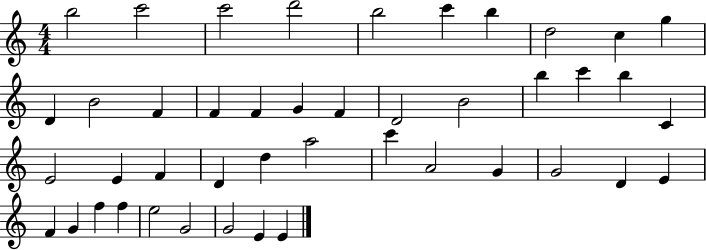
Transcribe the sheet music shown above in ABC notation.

X:1
T:
M:4/4
L:1/8
K:C
b4 c'4 | c'4 d'4 | b4 c'2 b2 | d4 c2 g2 |
D2 B4 F2 | F2 F2 G2 F2 | D4 B4 | b2 c'2 b2 C2 |
E4 E2 F2 | D2 d2 a4 | c'2 A4 G2 | G4 D2 E2 |
F2 G2 f2 f2 | e4 G4 | G4 E2 E2 |]